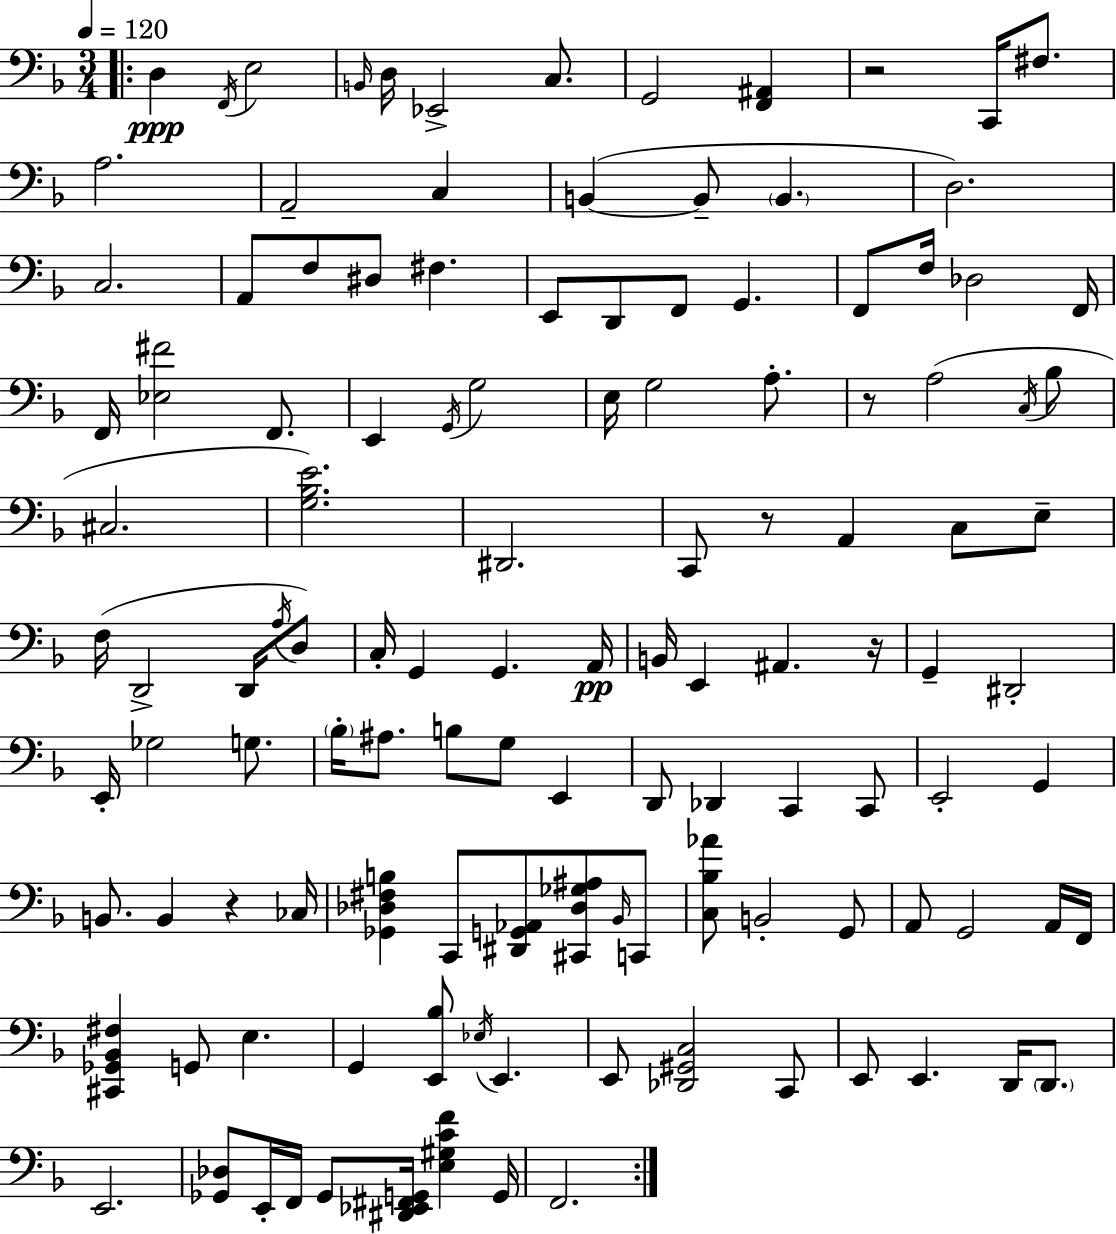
D3/q {F2/s} E3/h {B2/s} D3/s Eb2/h C3/e. G2/h [F2,A#2]/q R/h C2/s F#3/e. A3/h. A2/h C3/q B2/q B2/e B2/q. D3/h. C3/h. A2/e F3/e D#3/e F#3/q. E2/e D2/e F2/e G2/q. F2/e F3/s Db3/h F2/s F2/s [Eb3,F#4]/h F2/e. E2/q {G2/s} G3/h E3/s G3/h A3/e. R/e A3/h {C3/s} Bb3/e C#3/h. [G3,Bb3,E4]/h. D#2/h. C2/e R/e A2/q C3/e E3/e F3/s D2/h D2/s {A3/s} D3/e C3/s G2/q G2/q. A2/s B2/s E2/q A#2/q. R/s G2/q D#2/h E2/s Gb3/h G3/e. Bb3/s A#3/e. B3/e G3/e E2/q D2/e Db2/q C2/q C2/e E2/h G2/q B2/e. B2/q R/q Cb3/s [Gb2,Db3,F#3,B3]/q C2/e [D#2,G2,Ab2]/e [C#2,Db3,Gb3,A#3]/e {Bb2/s} C2/e [C3,Bb3,Ab4]/e B2/h G2/e A2/e G2/h A2/s F2/s [C#2,Gb2,Bb2,F#3]/q G2/e E3/q. G2/q [E2,Bb3]/e {Eb3/s} E2/q. E2/e [Db2,G#2,C3]/h C2/e E2/e E2/q. D2/s D2/e. E2/h. [Gb2,Db3]/e E2/s F2/s Gb2/e [D#2,Eb2,F#2,G2]/s [E3,G#3,C4,F4]/q G2/s F2/h.